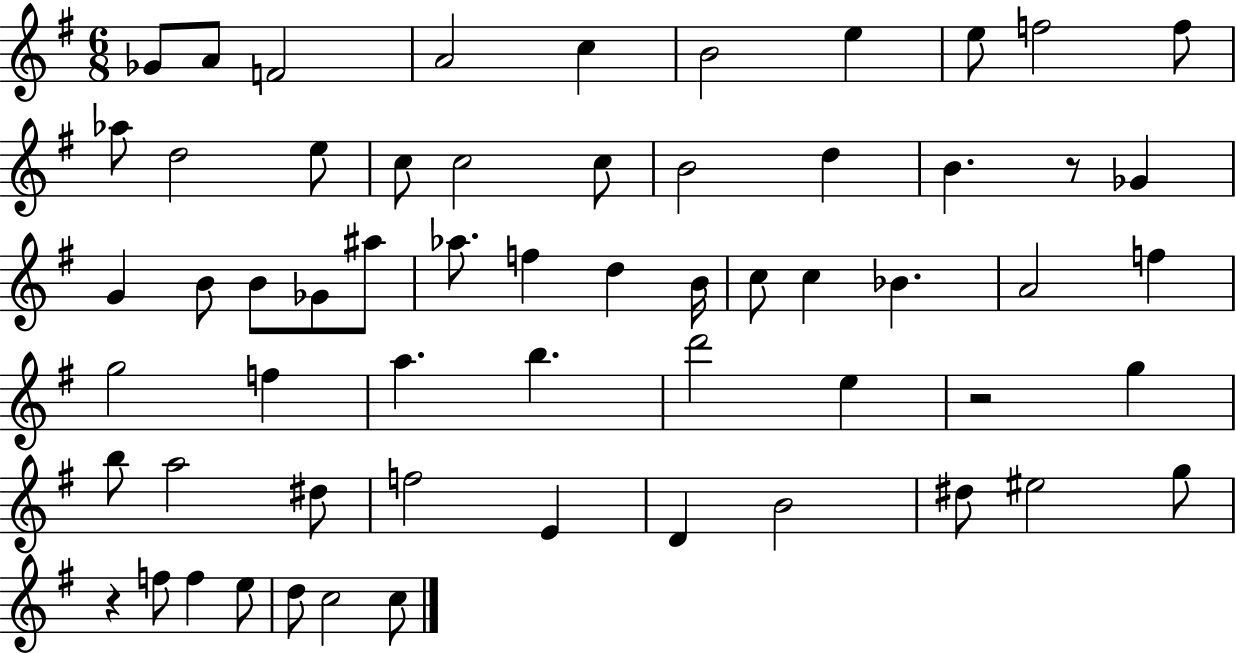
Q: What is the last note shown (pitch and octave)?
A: C5